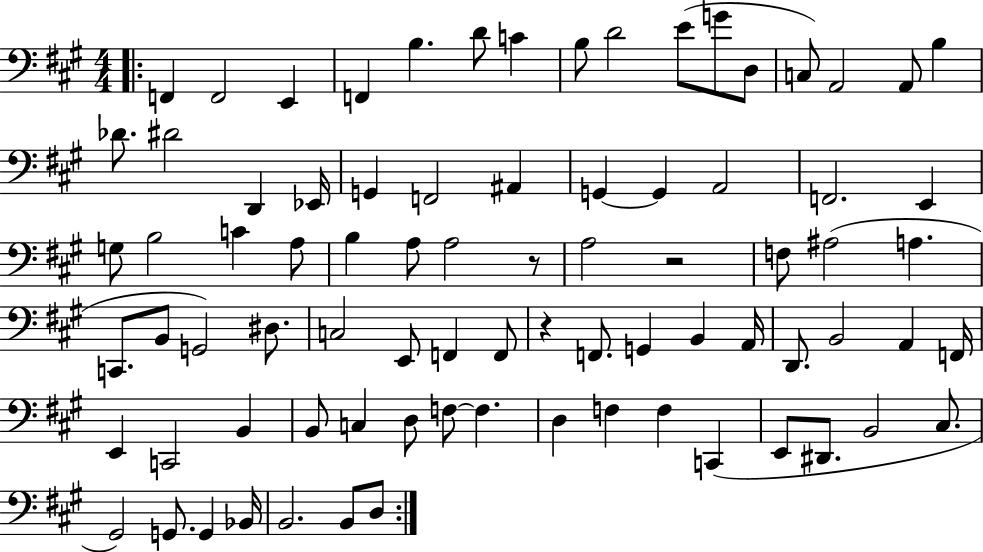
{
  \clef bass
  \numericTimeSignature
  \time 4/4
  \key a \major
  \repeat volta 2 { \bar ".|:" f,4 f,2 e,4 | f,4 b4. d'8 c'4 | b8 d'2 e'8( g'8 d8 | c8) a,2 a,8 b4 | \break des'8. dis'2 d,4 ees,16 | g,4 f,2 ais,4 | g,4~ g,4 a,2 | f,2. e,4 | \break g8 b2 c'4 a8 | b4 a8 a2 r8 | a2 r2 | f8 ais2( a4. | \break c,8. b,8 g,2) dis8. | c2 e,8 f,4 f,8 | r4 f,8. g,4 b,4 a,16 | d,8. b,2 a,4 f,16 | \break e,4 c,2 b,4 | b,8 c4 d8 f8~ f4. | d4 f4 f4 c,4( | e,8 dis,8. b,2 cis8. | \break gis,2) g,8. g,4 bes,16 | b,2. b,8 d8 | }
}